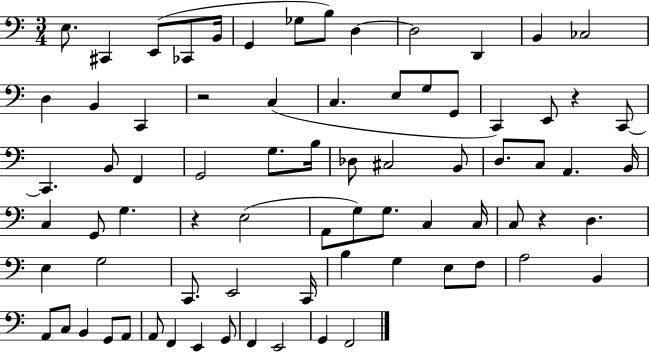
{
  \clef bass
  \numericTimeSignature
  \time 3/4
  \key c \major
  e8. cis,4 e,8( ces,8 b,16 | g,4 ges8 b8) d4~ | d2 d,4 | b,4 ces2 | \break d4 b,4 c,4 | r2 c4( | c4. e8 g8 g,8 | c,4) e,8 r4 c,8~ | \break c,4. b,8 f,4 | g,2 g8. b16 | des8 cis2 b,8 | d8. c8 a,4. b,16 | \break c4 g,8 g4. | r4 e2( | a,8 g8) g8. c4 c16 | c8 r4 d4. | \break e4 g2 | c,8. e,2 c,16 | b4 g4 e8 f8 | a2 b,4 | \break a,8 c8 b,4 g,8 a,8 | a,8 f,4 e,4 g,8 | f,4 e,2 | g,4 f,2 | \break \bar "|."
}